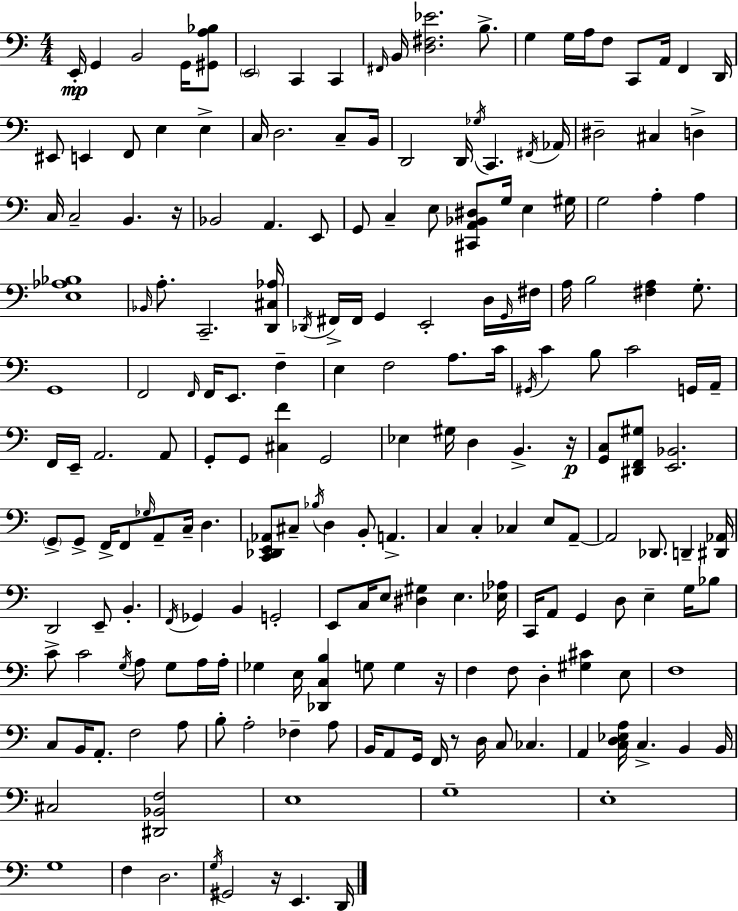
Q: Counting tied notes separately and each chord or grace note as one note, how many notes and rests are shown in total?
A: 201